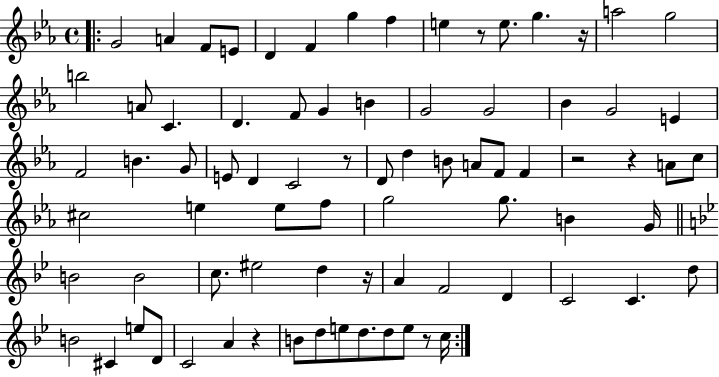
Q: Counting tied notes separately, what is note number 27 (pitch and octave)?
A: B4